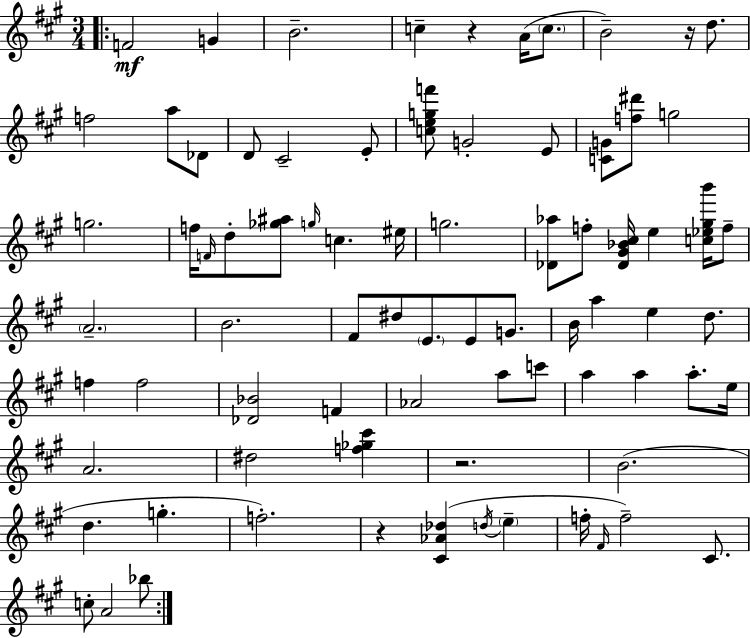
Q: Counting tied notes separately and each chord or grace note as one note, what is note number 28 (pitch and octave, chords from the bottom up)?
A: E#5